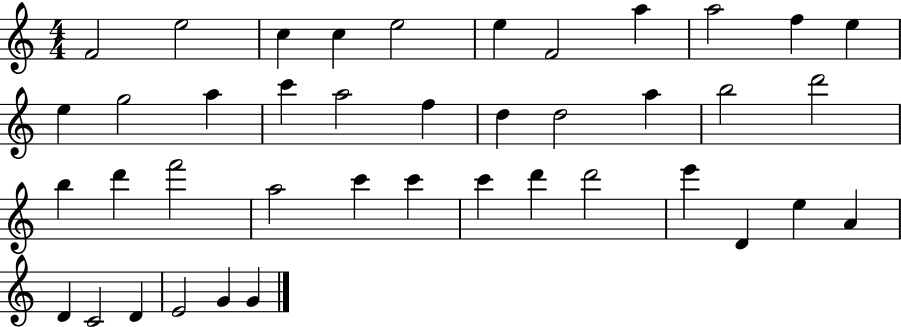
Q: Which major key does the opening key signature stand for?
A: C major